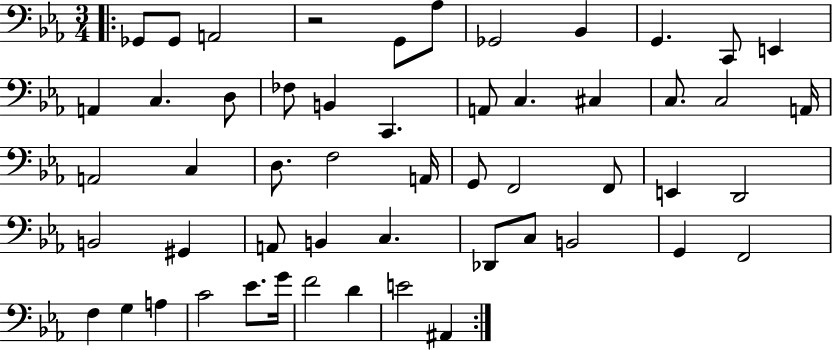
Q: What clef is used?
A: bass